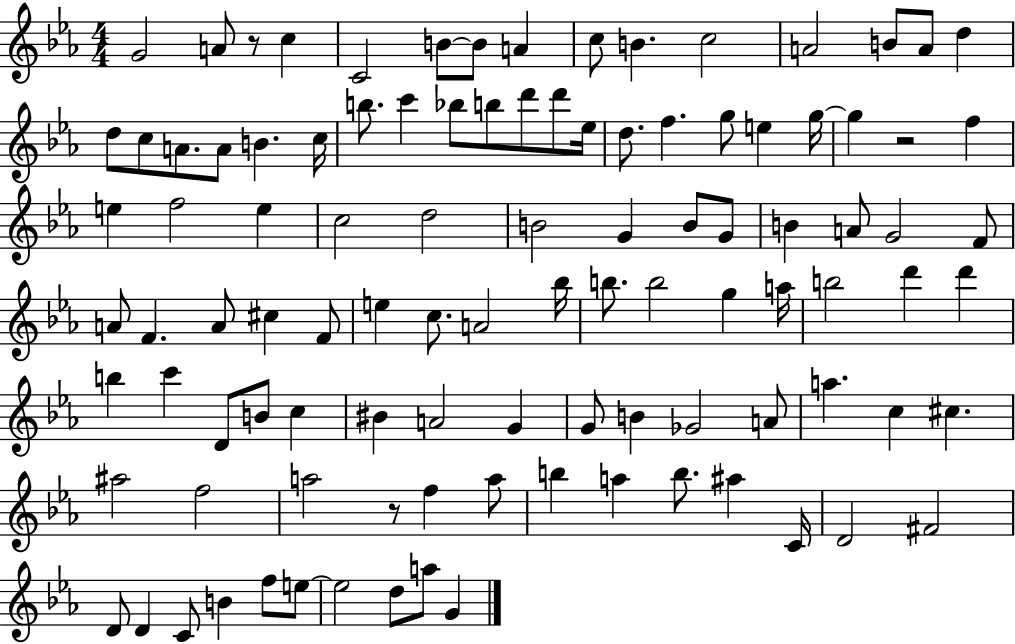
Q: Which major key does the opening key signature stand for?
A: Eb major